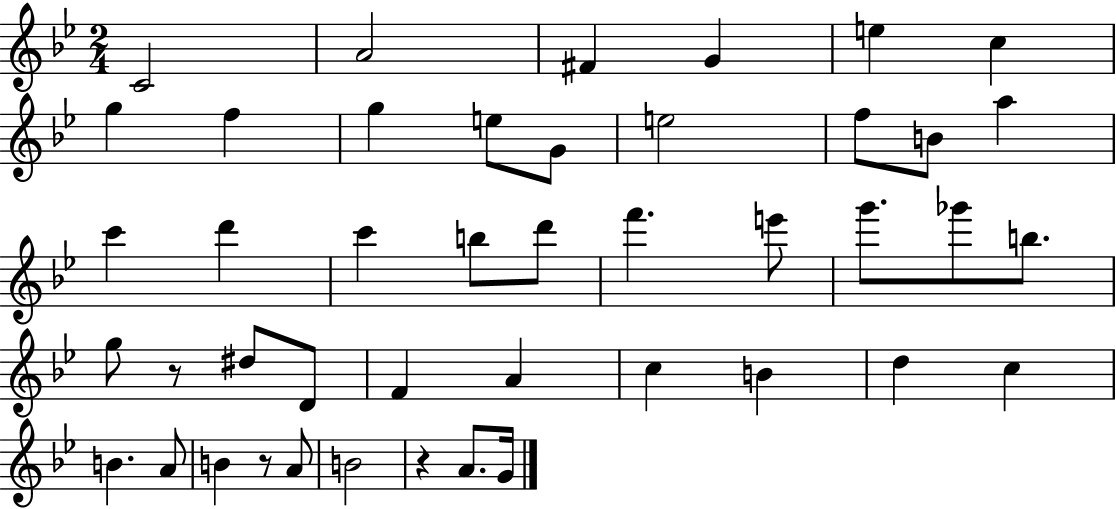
X:1
T:
M:2/4
L:1/8
K:Bb
C4 | A4 | ^F2 G2 | =e2 c2 |
g2 f2 | g2 =e G | =e4 | f =B a2 |
c'2 d'2 | c'2 =b d' | f'3 =e' | g'3/2 _g' =b3/2 |
g z ^d =D | F2 A2 | c2 =B2 | d2 c2 |
=B3 A | =B2 z A | =B4 | z2 A3/2 G/2 |]